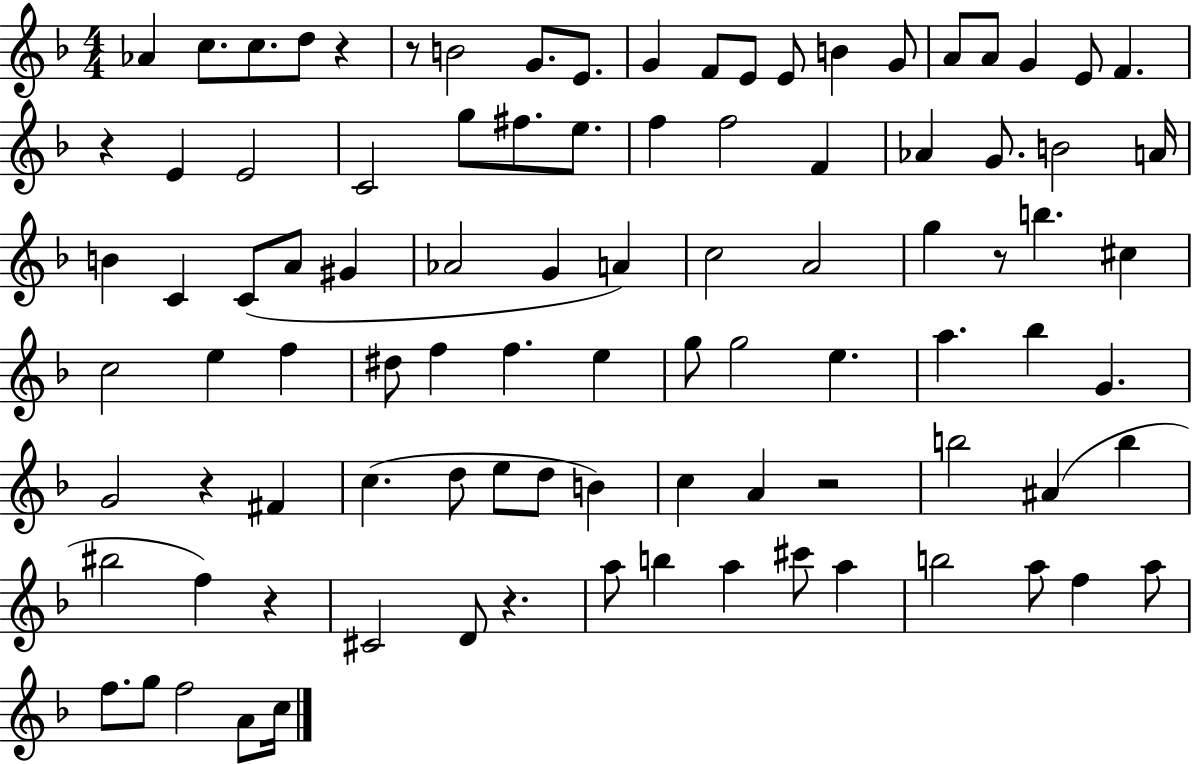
Ab4/q C5/e. C5/e. D5/e R/q R/e B4/h G4/e. E4/e. G4/q F4/e E4/e E4/e B4/q G4/e A4/e A4/e G4/q E4/e F4/q. R/q E4/q E4/h C4/h G5/e F#5/e. E5/e. F5/q F5/h F4/q Ab4/q G4/e. B4/h A4/s B4/q C4/q C4/e A4/e G#4/q Ab4/h G4/q A4/q C5/h A4/h G5/q R/e B5/q. C#5/q C5/h E5/q F5/q D#5/e F5/q F5/q. E5/q G5/e G5/h E5/q. A5/q. Bb5/q G4/q. G4/h R/q F#4/q C5/q. D5/e E5/e D5/e B4/q C5/q A4/q R/h B5/h A#4/q B5/q B#5/h F5/q R/q C#4/h D4/e R/q. A5/e B5/q A5/q C#6/e A5/q B5/h A5/e F5/q A5/e F5/e. G5/e F5/h A4/e C5/s